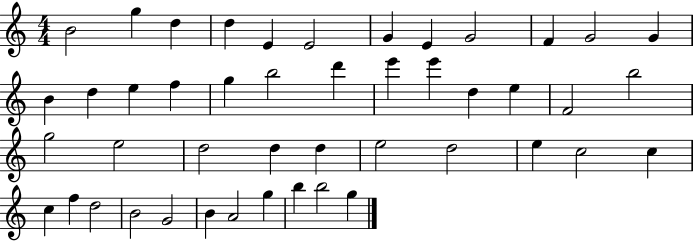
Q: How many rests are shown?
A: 0